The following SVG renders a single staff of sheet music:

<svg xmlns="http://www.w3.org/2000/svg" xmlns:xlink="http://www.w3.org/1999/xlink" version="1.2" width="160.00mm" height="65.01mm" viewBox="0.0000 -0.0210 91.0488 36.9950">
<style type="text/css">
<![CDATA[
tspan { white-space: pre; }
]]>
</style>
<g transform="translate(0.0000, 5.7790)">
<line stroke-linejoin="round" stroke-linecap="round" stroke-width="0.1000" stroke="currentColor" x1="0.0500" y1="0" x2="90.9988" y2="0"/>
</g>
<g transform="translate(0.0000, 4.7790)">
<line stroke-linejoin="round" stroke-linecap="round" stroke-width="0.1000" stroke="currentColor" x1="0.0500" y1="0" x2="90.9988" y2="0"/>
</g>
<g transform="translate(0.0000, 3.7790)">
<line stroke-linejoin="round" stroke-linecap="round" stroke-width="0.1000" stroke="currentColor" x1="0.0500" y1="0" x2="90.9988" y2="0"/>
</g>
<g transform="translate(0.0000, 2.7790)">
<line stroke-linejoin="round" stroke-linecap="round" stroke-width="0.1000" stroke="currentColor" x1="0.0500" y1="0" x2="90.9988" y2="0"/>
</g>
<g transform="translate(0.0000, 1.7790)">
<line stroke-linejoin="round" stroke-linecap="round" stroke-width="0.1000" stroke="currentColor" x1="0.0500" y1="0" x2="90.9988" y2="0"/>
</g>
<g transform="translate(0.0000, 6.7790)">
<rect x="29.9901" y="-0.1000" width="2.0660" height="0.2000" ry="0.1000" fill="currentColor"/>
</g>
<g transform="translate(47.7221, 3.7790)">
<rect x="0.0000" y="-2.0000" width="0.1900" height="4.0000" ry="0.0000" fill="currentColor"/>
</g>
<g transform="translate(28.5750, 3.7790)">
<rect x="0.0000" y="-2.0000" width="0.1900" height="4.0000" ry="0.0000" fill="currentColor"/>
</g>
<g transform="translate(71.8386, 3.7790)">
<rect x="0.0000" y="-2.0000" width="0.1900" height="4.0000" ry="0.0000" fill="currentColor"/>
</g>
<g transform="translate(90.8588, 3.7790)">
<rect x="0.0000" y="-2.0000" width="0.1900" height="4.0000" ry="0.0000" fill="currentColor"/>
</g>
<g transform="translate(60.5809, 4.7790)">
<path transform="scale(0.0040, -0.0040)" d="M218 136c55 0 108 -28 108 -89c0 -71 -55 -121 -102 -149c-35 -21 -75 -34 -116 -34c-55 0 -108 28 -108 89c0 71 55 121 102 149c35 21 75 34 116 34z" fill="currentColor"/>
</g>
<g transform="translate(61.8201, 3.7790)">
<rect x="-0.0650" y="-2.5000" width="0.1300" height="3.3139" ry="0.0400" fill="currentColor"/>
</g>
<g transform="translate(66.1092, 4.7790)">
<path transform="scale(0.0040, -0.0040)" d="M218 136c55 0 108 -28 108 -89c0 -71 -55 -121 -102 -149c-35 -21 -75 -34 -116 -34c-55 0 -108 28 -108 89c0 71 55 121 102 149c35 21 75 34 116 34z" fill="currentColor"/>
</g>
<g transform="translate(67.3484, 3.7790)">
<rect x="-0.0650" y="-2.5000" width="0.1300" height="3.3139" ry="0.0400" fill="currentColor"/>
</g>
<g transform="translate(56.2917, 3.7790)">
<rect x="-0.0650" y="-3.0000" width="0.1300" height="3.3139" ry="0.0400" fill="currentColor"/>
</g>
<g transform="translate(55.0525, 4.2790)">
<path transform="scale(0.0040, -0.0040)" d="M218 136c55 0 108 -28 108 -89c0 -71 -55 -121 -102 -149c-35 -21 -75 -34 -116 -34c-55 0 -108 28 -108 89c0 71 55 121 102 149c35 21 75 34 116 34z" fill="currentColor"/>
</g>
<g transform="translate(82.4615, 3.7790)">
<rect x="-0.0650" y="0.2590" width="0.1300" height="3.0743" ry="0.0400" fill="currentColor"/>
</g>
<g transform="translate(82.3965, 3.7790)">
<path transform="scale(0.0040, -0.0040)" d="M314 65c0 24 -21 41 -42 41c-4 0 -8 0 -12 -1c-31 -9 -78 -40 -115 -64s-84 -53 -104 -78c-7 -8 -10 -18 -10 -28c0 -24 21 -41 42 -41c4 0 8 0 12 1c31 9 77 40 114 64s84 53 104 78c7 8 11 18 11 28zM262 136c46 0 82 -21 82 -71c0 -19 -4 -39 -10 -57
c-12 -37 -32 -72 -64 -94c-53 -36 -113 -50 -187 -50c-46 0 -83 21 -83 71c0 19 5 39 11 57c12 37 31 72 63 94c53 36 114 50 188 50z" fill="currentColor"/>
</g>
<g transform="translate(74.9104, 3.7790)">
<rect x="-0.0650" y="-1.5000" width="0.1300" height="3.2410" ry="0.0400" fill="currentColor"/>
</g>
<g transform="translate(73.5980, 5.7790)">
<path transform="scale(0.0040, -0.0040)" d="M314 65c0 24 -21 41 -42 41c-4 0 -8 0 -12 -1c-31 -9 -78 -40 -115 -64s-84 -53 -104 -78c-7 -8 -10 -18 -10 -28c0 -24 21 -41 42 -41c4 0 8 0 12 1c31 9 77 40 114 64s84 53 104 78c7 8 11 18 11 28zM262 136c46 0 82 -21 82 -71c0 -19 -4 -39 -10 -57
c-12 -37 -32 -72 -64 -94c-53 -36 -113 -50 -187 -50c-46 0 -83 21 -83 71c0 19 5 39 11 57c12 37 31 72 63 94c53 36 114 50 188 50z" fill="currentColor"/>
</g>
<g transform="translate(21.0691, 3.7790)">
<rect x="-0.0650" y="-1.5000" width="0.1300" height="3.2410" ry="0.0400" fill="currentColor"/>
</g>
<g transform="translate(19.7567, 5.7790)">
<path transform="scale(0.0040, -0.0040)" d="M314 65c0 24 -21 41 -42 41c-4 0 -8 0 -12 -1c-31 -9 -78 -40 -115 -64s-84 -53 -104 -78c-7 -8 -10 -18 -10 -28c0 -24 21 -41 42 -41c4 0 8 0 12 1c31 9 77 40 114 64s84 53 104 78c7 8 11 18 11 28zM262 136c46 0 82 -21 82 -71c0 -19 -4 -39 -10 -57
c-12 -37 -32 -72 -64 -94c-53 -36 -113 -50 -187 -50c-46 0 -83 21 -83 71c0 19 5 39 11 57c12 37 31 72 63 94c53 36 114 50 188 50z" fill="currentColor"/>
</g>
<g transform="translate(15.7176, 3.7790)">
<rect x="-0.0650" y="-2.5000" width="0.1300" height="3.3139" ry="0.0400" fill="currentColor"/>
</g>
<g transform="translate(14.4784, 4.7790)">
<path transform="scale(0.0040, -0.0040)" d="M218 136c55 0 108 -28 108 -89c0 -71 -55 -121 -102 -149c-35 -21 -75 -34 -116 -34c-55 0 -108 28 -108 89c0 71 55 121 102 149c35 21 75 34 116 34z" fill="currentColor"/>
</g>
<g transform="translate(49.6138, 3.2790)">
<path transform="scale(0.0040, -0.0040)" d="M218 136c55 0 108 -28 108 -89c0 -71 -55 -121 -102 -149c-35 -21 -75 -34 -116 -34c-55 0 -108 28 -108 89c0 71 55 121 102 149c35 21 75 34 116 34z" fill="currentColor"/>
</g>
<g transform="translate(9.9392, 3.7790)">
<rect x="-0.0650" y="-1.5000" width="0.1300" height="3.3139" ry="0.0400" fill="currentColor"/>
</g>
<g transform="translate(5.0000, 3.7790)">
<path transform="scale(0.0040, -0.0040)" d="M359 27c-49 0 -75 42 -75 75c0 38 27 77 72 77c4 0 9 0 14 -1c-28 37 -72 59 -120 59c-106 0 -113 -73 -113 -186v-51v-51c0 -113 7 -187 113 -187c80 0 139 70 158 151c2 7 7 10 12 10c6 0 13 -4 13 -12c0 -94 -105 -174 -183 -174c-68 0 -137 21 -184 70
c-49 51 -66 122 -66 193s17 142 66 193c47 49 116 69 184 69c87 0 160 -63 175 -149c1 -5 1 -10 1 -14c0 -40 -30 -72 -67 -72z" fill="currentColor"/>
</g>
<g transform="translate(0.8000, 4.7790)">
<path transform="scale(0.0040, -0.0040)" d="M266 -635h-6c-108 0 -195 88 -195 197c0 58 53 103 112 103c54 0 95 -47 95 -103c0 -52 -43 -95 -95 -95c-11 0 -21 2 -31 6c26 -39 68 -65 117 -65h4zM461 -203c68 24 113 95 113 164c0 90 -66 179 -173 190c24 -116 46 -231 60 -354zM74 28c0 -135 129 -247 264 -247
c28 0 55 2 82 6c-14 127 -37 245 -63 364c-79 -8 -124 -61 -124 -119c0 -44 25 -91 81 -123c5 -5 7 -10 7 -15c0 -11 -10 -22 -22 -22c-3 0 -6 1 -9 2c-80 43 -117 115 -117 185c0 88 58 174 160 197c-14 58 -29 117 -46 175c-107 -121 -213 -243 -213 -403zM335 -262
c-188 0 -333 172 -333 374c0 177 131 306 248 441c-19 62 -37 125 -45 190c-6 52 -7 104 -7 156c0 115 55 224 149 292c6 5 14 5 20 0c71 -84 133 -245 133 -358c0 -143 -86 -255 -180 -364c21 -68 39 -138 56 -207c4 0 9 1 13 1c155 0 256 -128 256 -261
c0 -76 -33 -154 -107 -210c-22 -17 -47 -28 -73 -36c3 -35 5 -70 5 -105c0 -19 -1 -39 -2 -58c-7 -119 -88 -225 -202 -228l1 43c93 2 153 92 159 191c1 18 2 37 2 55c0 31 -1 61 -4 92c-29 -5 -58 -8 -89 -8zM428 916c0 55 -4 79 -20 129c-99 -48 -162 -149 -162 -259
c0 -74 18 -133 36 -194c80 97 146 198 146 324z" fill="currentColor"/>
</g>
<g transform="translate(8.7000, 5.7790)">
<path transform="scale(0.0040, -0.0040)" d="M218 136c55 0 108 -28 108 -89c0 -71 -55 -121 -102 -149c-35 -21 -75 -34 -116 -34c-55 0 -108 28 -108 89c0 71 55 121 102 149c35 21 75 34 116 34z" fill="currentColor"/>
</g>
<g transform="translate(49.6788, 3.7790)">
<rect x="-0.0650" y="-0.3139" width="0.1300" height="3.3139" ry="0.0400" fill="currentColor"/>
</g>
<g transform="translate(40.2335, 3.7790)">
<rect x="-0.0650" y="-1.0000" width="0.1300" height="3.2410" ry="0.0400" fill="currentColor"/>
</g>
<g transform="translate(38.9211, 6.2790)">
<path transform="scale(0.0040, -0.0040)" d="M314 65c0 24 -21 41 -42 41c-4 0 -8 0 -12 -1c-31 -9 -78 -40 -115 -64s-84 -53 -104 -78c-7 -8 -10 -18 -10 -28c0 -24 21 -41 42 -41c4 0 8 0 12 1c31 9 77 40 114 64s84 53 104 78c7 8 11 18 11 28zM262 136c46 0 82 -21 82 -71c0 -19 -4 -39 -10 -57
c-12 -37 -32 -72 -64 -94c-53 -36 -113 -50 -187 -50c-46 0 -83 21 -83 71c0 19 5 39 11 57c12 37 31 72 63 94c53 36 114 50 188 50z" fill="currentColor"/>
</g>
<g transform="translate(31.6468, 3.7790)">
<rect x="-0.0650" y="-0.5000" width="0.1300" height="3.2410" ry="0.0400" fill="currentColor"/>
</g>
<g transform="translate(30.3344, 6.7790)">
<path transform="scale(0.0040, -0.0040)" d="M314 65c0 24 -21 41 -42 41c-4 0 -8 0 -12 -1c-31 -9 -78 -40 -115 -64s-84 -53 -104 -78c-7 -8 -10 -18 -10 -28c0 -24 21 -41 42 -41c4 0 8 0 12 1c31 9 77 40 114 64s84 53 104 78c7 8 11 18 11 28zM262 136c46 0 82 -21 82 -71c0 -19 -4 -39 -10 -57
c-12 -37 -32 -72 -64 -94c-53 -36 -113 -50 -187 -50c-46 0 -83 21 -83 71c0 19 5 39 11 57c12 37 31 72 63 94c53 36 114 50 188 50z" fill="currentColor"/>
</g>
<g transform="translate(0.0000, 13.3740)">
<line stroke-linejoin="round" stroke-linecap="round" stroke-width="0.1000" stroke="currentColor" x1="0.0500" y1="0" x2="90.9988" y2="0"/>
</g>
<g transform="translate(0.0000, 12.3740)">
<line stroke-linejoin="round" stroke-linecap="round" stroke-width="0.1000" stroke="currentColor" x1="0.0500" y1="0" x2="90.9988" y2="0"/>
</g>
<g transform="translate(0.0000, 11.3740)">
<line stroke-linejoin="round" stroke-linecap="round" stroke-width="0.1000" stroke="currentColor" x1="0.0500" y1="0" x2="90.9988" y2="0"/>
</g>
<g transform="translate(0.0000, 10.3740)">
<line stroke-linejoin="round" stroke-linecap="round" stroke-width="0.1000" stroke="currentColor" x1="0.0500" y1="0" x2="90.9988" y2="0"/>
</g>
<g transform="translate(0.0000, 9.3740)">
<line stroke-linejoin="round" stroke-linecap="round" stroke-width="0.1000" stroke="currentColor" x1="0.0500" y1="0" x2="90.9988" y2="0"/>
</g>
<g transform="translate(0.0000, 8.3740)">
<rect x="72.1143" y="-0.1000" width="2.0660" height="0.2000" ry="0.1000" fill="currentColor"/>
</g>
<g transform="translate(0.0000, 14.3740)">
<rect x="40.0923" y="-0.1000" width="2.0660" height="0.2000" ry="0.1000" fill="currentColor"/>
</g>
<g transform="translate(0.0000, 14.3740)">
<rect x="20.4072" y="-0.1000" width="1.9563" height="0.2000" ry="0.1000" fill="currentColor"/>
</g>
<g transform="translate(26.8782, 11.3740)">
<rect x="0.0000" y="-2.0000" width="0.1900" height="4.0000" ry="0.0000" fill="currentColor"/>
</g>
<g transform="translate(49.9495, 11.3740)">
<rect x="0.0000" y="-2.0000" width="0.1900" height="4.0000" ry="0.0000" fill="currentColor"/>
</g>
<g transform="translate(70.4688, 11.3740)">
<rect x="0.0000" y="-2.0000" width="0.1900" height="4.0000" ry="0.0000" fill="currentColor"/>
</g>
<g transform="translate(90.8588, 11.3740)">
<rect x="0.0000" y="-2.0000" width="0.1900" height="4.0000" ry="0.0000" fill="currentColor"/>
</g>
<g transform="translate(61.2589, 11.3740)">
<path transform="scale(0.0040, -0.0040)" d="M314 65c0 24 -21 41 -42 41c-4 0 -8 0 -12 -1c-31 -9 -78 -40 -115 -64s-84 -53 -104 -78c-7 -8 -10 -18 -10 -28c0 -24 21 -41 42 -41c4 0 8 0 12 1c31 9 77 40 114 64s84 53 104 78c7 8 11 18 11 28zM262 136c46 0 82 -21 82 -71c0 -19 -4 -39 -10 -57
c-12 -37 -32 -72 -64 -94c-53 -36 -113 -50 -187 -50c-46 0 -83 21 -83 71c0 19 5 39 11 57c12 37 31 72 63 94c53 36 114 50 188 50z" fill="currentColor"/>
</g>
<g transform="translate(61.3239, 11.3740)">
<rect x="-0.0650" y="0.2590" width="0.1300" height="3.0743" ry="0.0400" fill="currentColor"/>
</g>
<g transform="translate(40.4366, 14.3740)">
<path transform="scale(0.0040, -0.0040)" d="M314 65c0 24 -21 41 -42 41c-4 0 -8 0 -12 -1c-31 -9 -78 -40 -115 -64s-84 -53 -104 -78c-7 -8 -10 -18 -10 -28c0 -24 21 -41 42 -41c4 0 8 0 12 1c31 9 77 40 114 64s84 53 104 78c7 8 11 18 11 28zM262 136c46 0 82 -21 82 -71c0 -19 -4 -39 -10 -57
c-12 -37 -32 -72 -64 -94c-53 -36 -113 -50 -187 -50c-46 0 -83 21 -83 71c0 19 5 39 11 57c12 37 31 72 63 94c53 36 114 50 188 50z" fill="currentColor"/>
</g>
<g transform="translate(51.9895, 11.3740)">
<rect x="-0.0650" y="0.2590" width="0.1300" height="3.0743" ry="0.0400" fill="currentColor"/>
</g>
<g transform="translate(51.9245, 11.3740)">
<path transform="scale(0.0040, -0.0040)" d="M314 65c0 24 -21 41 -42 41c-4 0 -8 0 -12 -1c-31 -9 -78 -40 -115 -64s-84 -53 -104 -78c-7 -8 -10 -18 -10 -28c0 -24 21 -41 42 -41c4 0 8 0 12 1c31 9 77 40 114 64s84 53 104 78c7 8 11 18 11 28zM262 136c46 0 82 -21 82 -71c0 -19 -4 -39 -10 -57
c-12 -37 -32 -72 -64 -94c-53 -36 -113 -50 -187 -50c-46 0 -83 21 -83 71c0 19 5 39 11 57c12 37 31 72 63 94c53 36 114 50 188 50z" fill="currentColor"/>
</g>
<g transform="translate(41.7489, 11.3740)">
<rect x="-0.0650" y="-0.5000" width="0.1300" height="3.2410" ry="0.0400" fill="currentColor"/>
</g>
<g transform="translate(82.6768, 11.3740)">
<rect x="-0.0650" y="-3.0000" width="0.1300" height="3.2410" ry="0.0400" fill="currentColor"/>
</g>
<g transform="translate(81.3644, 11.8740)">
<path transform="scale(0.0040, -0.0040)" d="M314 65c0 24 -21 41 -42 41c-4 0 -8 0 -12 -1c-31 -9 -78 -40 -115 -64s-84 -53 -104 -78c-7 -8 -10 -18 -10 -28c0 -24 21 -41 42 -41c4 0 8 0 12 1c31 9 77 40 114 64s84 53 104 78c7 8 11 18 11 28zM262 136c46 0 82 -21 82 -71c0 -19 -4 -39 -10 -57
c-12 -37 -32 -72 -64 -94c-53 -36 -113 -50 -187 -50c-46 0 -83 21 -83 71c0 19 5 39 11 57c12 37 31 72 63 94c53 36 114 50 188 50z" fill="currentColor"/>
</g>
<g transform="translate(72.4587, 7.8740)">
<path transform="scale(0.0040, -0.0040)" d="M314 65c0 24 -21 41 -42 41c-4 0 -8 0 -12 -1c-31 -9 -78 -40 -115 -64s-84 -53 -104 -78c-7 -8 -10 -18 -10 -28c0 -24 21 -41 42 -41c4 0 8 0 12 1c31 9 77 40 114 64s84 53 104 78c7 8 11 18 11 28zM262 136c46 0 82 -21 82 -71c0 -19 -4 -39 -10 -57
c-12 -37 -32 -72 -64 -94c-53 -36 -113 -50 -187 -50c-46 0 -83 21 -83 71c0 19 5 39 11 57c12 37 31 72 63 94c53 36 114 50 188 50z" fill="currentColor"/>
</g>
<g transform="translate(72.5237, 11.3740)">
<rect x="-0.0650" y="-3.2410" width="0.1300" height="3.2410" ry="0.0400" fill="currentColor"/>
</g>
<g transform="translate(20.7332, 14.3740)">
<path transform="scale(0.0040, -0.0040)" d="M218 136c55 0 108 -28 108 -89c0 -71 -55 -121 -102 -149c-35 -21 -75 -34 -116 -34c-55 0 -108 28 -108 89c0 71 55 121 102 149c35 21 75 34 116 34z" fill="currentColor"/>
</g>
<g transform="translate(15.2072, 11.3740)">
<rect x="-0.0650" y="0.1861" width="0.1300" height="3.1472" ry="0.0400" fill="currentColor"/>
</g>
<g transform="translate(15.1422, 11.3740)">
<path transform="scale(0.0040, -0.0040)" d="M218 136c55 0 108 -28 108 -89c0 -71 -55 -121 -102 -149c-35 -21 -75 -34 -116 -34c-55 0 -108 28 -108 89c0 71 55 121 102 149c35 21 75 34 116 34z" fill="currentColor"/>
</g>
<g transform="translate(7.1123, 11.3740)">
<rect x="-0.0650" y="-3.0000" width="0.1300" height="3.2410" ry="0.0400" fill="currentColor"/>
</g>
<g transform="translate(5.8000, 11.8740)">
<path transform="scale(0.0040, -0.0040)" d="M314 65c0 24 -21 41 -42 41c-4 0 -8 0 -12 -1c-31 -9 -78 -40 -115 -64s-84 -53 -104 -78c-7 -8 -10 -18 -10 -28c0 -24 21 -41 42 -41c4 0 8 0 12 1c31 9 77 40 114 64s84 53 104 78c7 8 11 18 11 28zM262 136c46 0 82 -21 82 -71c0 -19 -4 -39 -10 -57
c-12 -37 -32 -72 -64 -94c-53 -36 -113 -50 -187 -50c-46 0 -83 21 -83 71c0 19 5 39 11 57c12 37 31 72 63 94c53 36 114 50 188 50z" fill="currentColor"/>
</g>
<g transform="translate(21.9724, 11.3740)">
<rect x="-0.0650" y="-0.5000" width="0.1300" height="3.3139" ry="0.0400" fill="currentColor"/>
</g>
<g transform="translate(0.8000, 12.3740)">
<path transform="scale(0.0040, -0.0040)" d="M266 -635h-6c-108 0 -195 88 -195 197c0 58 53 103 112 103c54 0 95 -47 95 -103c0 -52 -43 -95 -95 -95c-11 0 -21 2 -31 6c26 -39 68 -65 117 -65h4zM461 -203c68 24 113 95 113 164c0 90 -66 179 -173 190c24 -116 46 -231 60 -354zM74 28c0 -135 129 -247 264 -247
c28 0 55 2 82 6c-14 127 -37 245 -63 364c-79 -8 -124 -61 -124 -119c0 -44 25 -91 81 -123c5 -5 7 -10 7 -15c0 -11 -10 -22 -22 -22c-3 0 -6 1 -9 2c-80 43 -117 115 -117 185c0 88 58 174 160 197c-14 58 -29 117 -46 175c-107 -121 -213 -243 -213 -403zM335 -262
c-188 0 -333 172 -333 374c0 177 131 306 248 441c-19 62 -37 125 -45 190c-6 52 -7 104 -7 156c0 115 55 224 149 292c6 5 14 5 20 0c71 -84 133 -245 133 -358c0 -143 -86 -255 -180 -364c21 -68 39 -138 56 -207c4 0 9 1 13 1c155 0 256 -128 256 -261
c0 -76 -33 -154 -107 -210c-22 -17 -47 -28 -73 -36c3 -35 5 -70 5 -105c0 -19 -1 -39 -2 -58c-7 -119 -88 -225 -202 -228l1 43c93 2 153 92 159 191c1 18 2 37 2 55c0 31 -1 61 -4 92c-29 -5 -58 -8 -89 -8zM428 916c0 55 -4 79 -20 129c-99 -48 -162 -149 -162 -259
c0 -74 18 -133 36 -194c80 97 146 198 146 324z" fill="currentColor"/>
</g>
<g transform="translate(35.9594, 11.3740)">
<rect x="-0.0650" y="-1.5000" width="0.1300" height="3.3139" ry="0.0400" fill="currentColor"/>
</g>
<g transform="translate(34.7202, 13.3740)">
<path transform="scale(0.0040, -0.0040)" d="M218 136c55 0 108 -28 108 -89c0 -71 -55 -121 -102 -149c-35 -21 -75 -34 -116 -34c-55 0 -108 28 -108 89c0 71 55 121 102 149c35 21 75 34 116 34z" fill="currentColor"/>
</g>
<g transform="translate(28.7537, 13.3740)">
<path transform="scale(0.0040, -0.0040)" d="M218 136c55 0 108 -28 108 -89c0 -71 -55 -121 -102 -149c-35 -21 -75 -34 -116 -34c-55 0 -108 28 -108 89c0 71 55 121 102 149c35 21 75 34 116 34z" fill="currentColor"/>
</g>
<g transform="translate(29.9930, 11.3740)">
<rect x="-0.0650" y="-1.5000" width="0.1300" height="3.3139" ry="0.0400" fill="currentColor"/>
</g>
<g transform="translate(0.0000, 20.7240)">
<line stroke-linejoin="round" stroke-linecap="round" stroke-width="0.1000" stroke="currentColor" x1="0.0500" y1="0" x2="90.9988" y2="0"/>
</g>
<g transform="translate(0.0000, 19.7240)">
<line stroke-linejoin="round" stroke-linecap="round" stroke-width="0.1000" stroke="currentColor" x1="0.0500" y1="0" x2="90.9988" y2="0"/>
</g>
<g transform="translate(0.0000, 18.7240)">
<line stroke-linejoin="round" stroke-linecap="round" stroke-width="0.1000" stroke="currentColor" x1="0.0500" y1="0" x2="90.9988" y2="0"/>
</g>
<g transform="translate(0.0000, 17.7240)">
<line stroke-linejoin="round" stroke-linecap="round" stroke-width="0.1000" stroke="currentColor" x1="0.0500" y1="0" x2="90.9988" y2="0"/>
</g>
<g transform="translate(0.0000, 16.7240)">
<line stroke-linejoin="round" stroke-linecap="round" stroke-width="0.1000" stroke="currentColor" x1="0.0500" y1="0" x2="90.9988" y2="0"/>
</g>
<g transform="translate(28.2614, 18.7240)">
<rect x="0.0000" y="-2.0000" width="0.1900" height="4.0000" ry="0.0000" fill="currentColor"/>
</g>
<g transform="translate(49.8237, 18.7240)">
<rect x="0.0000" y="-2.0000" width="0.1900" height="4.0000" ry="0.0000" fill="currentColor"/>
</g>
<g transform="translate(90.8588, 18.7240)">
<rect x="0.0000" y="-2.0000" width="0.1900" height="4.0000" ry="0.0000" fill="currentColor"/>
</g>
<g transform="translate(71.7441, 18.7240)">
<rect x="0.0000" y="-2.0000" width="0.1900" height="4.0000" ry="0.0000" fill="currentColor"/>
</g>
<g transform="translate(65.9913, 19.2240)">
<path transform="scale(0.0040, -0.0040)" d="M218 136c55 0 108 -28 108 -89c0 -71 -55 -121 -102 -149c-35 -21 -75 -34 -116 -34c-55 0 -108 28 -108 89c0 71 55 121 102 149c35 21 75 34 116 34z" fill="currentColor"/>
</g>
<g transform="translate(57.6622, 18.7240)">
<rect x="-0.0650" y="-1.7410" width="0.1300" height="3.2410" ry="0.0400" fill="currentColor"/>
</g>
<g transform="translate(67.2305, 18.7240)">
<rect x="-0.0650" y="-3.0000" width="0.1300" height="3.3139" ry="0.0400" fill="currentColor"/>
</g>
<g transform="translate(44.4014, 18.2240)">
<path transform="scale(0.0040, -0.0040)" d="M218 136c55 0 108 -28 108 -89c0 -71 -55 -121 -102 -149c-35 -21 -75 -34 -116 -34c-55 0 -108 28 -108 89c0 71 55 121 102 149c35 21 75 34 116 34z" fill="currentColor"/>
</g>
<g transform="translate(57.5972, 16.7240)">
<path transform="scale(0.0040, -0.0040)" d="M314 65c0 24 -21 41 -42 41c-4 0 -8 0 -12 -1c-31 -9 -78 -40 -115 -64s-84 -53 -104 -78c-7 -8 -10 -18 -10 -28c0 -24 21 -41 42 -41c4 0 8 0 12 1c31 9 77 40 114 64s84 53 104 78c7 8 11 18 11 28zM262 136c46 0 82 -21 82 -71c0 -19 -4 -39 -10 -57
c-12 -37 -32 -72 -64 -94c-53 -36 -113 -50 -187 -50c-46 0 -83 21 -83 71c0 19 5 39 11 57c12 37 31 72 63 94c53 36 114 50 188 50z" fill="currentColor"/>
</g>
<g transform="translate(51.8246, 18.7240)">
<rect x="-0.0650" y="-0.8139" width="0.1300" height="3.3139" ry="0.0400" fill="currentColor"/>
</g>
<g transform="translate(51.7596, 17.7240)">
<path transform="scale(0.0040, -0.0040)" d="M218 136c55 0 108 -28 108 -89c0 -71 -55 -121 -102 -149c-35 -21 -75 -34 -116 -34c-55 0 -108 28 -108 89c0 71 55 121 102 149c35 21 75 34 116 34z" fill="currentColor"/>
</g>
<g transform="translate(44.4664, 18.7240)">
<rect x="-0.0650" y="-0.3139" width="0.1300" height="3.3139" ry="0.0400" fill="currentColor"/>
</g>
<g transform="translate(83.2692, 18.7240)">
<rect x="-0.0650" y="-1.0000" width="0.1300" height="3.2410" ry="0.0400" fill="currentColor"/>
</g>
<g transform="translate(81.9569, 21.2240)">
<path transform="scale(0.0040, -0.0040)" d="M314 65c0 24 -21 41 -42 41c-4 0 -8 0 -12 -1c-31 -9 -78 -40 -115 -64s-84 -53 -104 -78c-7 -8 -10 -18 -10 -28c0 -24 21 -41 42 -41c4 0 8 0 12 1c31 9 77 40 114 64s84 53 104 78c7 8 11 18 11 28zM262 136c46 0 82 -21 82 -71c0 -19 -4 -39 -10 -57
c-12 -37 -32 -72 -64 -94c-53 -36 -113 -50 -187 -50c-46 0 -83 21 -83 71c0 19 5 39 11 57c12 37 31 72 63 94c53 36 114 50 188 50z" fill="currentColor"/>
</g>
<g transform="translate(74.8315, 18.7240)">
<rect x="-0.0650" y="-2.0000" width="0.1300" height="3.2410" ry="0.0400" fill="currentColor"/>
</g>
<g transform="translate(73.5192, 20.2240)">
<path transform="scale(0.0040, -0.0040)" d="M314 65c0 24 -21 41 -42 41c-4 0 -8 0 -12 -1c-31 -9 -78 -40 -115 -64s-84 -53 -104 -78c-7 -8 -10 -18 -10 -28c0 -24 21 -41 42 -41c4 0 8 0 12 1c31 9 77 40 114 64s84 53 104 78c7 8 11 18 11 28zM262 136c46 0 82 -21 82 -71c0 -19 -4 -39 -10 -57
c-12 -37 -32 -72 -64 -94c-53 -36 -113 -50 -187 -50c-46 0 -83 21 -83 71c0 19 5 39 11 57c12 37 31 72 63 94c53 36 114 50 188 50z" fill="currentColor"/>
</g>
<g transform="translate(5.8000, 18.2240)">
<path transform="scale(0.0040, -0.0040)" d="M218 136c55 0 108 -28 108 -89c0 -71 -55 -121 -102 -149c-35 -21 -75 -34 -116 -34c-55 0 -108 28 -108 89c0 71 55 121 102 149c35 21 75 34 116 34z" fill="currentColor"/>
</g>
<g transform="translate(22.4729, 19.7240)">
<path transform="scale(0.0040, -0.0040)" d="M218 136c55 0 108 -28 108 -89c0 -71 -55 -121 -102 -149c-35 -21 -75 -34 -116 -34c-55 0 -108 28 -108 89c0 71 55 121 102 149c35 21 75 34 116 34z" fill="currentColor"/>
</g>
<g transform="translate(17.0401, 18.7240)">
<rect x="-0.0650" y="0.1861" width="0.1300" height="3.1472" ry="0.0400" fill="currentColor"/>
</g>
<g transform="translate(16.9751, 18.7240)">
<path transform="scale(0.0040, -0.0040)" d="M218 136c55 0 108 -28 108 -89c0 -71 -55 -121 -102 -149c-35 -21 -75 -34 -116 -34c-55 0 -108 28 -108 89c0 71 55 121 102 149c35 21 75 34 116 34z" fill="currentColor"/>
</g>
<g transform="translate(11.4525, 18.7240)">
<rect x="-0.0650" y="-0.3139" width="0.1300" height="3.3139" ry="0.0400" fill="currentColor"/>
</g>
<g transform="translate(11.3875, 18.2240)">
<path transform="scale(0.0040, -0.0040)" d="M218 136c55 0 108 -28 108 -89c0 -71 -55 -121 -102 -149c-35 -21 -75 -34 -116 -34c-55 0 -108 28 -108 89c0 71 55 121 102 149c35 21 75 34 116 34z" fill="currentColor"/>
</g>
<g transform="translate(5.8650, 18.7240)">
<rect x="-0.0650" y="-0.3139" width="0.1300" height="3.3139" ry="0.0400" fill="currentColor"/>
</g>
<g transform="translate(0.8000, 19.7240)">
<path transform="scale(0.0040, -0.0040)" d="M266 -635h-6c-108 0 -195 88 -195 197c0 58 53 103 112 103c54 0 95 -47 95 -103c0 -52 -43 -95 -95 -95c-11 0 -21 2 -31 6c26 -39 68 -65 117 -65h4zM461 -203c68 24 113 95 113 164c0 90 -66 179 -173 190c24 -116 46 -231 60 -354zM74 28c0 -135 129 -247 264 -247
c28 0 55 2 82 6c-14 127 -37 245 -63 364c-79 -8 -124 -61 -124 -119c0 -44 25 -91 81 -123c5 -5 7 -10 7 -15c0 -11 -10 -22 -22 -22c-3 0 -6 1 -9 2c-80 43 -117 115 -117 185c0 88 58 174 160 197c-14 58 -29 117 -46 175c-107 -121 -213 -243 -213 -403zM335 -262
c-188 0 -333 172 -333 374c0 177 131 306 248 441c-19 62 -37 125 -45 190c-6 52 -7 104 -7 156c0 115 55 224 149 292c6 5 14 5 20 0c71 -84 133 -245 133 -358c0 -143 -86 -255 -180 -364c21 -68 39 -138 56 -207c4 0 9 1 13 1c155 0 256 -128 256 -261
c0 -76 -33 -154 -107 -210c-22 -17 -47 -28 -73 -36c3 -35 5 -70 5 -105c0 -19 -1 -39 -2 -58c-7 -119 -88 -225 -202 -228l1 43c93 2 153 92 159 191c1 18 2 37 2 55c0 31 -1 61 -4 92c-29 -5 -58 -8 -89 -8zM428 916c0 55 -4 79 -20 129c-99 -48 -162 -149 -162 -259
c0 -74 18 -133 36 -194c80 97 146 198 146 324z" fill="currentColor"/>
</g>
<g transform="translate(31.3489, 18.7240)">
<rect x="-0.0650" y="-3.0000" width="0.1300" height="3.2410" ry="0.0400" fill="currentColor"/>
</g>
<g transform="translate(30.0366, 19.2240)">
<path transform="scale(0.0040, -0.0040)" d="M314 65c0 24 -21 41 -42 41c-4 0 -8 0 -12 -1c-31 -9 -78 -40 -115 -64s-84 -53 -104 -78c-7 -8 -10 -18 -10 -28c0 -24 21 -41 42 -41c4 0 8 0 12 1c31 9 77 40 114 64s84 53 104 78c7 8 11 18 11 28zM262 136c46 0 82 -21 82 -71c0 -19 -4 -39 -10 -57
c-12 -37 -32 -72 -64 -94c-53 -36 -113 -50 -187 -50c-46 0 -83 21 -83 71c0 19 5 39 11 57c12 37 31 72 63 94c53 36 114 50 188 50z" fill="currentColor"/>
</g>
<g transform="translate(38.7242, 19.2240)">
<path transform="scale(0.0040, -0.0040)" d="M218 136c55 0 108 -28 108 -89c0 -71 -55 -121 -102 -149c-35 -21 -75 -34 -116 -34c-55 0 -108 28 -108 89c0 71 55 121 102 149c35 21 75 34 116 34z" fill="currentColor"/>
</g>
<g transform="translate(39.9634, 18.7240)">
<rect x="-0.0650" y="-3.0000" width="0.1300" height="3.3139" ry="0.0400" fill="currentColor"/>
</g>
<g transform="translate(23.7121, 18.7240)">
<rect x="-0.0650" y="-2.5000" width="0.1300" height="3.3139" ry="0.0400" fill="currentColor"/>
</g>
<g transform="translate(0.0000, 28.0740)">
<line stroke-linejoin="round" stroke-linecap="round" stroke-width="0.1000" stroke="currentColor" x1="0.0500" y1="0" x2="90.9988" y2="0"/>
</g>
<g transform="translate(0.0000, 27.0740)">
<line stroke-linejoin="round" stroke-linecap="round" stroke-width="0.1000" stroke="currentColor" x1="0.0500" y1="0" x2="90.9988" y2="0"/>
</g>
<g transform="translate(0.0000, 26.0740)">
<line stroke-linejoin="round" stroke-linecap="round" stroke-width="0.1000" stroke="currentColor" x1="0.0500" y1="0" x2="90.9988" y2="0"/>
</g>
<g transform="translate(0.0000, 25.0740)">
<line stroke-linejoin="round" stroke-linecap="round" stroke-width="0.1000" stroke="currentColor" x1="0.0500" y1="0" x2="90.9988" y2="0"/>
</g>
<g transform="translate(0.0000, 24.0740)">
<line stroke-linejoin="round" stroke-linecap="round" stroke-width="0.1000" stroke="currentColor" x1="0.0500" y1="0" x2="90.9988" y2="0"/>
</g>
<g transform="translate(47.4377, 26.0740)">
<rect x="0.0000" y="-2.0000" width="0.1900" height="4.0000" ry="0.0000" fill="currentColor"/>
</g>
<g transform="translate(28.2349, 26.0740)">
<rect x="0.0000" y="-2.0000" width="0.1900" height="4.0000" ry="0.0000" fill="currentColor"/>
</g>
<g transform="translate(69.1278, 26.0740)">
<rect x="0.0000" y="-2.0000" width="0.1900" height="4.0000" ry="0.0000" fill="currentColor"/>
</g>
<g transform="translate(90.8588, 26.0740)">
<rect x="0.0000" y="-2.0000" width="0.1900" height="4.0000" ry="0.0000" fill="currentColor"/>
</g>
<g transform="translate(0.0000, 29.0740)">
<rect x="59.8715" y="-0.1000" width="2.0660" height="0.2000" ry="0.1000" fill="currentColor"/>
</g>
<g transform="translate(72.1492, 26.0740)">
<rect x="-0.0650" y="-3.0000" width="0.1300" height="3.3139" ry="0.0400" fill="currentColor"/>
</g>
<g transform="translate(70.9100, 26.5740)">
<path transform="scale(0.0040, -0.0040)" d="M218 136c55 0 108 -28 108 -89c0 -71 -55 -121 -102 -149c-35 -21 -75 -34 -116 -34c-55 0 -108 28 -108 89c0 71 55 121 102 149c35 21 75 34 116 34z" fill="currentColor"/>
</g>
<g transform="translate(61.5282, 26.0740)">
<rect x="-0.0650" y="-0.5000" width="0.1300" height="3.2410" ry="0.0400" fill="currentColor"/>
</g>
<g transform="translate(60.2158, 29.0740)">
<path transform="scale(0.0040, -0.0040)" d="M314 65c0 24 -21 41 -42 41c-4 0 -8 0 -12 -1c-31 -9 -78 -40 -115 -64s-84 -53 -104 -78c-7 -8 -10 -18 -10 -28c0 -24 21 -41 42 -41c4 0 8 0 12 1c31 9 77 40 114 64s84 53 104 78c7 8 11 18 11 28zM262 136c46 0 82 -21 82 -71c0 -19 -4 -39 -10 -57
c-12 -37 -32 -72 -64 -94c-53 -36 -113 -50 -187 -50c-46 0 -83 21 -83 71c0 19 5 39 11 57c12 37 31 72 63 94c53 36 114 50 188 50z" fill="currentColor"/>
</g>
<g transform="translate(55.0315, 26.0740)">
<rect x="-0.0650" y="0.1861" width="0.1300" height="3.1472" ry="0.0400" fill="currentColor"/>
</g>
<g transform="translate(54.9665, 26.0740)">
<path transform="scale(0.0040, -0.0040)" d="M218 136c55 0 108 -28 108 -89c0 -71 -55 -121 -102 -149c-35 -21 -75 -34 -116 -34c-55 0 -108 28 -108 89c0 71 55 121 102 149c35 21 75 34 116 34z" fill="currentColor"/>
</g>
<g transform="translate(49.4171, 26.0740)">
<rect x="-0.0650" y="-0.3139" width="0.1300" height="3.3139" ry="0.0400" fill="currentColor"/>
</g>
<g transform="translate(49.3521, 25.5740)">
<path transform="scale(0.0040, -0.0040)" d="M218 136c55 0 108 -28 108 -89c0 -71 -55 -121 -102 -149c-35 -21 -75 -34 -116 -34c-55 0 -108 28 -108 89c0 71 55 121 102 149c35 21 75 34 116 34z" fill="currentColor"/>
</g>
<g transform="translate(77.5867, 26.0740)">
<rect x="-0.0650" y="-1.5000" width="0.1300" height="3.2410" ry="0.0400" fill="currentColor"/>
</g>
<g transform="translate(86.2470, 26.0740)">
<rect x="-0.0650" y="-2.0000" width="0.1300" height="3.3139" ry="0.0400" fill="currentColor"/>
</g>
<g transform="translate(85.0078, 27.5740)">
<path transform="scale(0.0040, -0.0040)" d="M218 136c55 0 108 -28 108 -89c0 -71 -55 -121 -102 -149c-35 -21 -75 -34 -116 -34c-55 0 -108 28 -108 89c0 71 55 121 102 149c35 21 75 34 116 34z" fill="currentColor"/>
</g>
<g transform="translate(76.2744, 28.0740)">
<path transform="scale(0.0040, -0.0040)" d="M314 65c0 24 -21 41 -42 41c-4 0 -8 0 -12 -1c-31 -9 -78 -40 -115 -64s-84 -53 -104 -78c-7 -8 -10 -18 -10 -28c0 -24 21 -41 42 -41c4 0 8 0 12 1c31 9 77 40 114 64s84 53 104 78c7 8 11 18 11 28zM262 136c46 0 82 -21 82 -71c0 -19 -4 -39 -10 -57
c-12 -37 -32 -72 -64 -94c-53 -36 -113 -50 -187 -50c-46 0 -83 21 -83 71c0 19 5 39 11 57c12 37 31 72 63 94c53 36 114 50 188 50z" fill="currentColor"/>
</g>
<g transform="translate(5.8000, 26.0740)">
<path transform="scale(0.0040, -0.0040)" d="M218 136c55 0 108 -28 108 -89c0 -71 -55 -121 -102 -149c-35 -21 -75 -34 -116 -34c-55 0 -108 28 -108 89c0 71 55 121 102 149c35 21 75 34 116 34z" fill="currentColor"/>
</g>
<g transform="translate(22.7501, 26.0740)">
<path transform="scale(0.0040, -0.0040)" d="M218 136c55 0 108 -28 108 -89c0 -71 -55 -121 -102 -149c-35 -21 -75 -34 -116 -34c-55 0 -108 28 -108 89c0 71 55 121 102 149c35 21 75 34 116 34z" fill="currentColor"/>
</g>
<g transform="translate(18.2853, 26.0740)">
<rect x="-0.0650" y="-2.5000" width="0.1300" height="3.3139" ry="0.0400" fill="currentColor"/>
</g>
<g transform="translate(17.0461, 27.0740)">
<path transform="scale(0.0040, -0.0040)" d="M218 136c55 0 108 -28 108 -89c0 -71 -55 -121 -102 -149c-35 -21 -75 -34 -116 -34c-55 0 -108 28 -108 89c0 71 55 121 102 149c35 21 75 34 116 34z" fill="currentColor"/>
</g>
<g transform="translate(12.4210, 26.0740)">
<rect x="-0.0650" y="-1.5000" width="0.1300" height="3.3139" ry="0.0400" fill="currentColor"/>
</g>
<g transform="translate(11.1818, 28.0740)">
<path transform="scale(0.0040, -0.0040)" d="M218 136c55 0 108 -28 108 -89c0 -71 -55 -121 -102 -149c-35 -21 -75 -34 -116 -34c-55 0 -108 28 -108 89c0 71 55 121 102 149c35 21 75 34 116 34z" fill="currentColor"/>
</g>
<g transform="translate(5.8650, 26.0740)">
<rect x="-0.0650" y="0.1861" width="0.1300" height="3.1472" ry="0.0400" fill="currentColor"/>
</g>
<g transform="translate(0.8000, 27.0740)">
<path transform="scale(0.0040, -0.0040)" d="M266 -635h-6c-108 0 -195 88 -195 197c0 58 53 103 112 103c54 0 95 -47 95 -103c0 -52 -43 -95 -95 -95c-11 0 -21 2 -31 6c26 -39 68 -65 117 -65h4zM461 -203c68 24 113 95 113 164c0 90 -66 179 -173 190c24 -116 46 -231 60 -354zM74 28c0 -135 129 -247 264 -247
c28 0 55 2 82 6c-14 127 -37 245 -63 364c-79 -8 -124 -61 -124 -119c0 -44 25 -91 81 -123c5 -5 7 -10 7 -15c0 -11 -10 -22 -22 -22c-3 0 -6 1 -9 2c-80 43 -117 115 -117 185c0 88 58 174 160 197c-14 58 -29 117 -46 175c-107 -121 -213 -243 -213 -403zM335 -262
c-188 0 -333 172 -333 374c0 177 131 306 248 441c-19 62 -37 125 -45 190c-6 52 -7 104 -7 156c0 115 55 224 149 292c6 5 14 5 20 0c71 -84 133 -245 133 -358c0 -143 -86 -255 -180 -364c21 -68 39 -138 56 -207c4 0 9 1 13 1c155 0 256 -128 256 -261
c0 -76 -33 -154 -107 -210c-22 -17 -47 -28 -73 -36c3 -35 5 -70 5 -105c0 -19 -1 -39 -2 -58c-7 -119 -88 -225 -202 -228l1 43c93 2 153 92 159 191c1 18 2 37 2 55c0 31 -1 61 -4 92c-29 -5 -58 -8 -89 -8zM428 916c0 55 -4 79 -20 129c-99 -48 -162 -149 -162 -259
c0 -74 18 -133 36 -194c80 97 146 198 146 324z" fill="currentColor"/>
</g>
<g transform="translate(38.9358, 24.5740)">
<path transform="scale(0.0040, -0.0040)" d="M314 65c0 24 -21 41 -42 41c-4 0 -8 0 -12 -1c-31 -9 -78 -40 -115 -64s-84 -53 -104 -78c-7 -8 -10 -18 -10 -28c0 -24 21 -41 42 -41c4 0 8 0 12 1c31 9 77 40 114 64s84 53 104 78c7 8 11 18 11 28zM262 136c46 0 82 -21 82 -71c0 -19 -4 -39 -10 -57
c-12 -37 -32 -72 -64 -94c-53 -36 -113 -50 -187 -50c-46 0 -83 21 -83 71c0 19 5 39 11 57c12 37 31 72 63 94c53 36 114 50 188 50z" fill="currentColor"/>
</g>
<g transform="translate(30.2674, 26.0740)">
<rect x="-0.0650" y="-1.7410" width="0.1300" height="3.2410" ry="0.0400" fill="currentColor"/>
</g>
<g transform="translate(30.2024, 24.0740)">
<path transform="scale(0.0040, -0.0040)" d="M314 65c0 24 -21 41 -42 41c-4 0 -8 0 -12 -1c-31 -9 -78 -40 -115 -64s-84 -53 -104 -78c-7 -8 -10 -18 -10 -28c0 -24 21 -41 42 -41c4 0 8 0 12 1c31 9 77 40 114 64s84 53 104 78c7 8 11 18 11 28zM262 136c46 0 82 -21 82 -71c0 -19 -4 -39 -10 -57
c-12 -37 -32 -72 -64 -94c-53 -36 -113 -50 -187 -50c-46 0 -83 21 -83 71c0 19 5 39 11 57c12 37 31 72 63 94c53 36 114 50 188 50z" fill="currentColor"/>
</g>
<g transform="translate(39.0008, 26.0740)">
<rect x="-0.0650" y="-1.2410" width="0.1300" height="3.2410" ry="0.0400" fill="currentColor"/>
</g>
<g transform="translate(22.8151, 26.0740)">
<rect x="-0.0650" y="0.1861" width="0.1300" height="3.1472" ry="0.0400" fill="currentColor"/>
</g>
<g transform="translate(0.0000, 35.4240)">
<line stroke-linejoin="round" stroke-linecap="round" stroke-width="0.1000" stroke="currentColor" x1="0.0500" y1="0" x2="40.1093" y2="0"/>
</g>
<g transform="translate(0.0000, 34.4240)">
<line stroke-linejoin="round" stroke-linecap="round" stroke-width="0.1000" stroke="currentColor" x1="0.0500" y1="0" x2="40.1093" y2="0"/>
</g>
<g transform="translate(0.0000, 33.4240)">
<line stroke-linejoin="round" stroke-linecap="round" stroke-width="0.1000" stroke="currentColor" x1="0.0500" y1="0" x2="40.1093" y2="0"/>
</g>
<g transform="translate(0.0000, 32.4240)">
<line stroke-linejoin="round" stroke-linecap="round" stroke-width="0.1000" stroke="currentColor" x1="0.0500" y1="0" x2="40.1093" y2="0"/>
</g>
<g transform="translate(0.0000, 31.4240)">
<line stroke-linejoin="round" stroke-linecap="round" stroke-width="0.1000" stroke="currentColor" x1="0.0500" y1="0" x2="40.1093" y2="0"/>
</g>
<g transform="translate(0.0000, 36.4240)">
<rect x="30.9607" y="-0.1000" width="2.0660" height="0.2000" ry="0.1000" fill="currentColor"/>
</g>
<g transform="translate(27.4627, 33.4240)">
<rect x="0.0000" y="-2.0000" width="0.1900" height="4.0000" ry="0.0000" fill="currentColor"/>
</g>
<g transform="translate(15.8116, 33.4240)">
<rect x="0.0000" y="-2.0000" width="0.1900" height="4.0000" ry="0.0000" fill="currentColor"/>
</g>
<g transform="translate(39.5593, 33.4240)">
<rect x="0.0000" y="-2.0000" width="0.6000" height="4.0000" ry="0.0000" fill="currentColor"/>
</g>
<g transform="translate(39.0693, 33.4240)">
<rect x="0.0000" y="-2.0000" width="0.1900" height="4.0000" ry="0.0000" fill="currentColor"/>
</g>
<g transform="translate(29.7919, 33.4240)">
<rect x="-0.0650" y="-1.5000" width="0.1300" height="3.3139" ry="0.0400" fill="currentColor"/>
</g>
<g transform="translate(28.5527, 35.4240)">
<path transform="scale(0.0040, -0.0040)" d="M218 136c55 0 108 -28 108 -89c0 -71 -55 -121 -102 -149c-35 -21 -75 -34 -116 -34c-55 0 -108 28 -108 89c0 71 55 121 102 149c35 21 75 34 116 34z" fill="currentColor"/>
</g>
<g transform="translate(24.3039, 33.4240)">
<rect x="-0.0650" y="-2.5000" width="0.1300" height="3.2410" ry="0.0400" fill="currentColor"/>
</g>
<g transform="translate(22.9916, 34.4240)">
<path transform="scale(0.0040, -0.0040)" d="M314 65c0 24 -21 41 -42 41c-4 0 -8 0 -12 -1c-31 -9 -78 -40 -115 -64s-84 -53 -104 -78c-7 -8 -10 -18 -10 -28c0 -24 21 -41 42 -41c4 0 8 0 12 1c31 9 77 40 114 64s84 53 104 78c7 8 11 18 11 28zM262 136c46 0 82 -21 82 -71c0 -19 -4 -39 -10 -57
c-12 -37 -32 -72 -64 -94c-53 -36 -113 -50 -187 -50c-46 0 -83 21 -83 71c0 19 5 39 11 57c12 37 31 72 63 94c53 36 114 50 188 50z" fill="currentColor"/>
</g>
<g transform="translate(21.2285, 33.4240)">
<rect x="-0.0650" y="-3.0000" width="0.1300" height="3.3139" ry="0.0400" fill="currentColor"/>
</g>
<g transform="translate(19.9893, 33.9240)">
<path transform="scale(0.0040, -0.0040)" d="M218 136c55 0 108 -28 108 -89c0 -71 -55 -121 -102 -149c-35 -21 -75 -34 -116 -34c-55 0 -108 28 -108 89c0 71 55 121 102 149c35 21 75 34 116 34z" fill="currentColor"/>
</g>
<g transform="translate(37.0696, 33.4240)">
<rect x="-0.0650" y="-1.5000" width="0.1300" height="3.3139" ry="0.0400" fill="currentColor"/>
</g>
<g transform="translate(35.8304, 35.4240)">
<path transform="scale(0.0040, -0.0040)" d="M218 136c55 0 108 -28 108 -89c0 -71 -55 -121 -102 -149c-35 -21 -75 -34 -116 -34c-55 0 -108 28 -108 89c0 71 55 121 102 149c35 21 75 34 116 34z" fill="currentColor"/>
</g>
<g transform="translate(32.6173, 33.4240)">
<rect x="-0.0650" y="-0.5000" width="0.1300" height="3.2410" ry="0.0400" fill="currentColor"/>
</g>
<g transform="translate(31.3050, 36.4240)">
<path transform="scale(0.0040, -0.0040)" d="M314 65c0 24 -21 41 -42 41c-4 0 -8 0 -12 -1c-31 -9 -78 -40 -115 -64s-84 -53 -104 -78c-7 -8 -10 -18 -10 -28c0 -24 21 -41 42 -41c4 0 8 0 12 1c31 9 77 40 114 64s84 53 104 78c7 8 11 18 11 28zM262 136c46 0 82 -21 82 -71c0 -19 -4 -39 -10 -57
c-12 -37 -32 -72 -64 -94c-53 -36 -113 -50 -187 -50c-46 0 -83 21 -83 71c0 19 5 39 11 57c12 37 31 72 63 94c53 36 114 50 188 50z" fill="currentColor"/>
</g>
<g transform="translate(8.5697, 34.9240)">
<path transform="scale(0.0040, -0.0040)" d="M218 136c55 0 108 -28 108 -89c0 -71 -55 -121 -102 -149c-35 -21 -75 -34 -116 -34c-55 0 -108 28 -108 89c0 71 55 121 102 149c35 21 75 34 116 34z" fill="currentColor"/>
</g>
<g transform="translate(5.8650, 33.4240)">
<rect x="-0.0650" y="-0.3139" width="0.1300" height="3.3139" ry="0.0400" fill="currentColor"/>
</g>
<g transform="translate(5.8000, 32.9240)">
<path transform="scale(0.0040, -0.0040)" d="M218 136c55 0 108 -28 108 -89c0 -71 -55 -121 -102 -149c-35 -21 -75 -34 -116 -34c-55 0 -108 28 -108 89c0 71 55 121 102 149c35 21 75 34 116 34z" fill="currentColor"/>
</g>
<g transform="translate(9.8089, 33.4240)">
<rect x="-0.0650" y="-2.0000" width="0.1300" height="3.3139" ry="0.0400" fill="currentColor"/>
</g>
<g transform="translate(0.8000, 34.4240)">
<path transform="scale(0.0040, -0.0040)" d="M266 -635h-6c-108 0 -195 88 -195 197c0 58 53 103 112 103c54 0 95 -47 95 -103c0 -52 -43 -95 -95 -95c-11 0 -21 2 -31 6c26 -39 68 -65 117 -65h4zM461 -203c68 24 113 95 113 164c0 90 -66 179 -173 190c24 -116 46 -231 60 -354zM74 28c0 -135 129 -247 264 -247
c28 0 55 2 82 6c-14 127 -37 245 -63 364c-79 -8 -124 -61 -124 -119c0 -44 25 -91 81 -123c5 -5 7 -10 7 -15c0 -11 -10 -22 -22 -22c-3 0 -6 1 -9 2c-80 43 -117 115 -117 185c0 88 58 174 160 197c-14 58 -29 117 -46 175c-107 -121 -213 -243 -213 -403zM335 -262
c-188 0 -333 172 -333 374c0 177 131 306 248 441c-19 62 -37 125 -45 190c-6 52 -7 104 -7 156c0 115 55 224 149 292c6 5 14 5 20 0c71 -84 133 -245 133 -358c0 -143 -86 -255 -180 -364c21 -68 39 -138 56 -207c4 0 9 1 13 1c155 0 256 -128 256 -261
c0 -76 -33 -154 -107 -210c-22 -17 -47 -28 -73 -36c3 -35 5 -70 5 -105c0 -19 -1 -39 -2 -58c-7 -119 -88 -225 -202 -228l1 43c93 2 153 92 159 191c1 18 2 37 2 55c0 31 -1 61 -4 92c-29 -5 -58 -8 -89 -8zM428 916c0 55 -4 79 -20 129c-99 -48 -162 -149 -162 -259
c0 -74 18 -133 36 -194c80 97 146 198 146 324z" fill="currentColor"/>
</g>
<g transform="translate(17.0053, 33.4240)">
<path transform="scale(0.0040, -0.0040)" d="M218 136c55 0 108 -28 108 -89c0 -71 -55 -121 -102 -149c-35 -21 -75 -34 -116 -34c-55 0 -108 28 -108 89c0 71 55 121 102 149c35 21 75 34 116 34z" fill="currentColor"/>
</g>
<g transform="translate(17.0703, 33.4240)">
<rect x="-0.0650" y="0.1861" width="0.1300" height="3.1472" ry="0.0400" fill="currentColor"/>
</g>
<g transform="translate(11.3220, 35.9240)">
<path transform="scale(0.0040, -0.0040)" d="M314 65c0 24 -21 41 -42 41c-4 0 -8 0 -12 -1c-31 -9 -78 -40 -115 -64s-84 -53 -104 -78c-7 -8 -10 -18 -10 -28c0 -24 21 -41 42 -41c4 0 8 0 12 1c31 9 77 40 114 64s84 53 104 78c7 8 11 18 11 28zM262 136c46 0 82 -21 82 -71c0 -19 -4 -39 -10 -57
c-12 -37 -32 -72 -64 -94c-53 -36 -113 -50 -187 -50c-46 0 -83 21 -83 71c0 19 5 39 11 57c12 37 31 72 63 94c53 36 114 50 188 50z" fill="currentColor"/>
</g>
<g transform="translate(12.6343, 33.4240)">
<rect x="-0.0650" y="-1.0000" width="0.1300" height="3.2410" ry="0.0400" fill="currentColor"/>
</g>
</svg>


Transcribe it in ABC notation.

X:1
T:
M:C
L:1/8
K:C
E2 G2 E4 | C4 D4 | c2 A2 G2 G2 | E4 B4 |
A4 B2 C2 | E2 E2 C4 | B4 B4 | b4 A4 |
c2 c2 B2 G2 | A4 A2 c2 | d2 f4 A2 | F4 D4 |
B2 E2 G2 B2 | f4 e4 | c2 B2 C4 | A2 E4 F2 |
c2 F2 D4 | B2 A2 G4 | E2 C4 E2 |]